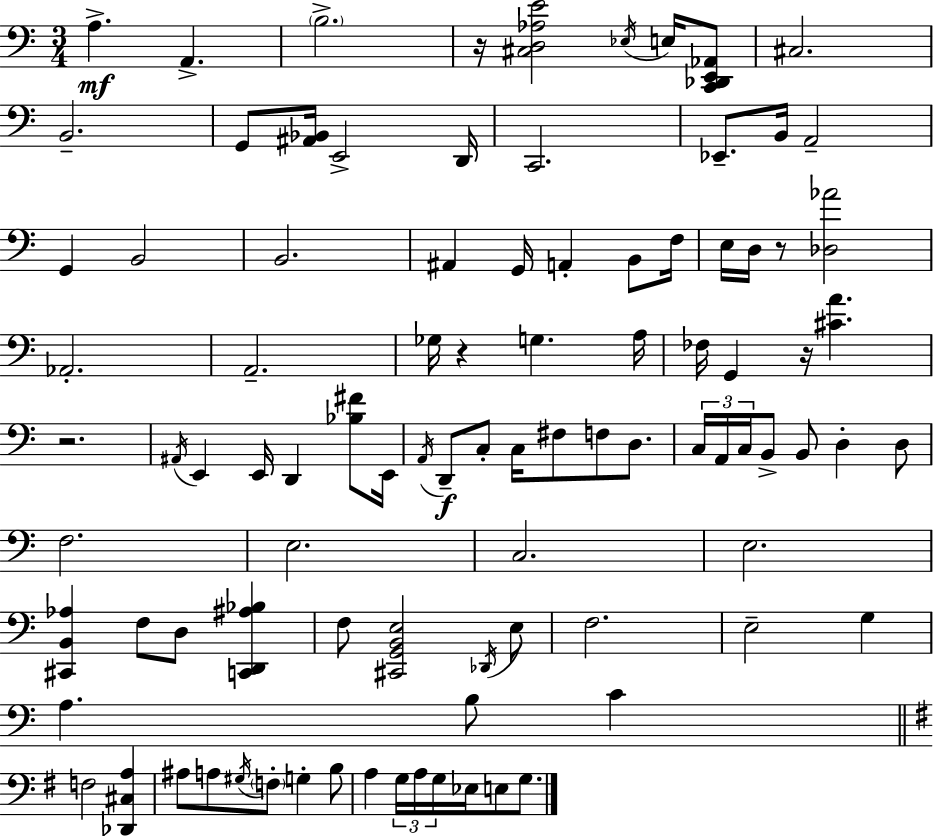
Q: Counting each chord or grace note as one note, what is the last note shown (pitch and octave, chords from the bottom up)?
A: G3